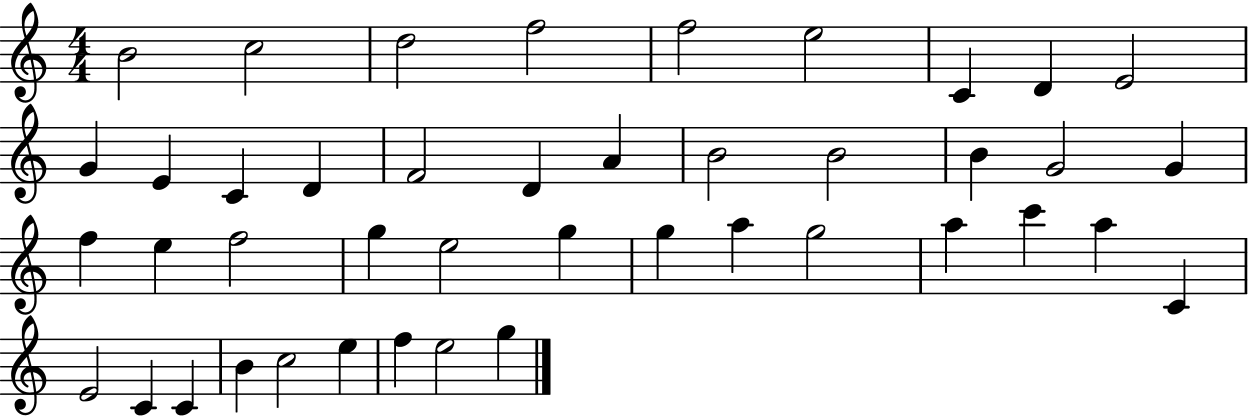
B4/h C5/h D5/h F5/h F5/h E5/h C4/q D4/q E4/h G4/q E4/q C4/q D4/q F4/h D4/q A4/q B4/h B4/h B4/q G4/h G4/q F5/q E5/q F5/h G5/q E5/h G5/q G5/q A5/q G5/h A5/q C6/q A5/q C4/q E4/h C4/q C4/q B4/q C5/h E5/q F5/q E5/h G5/q